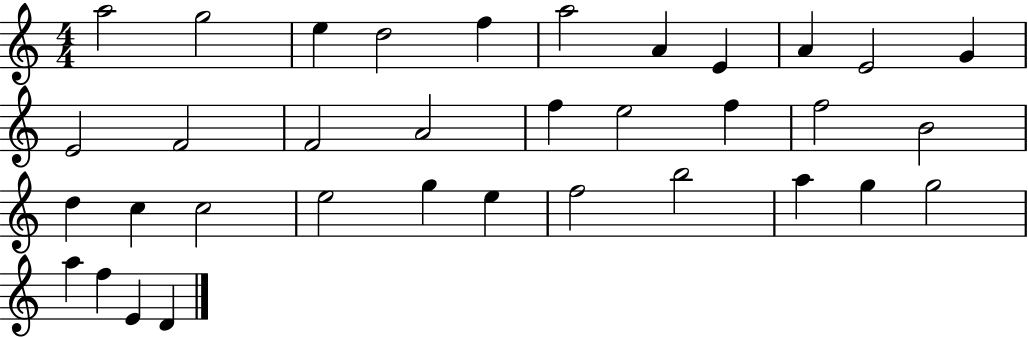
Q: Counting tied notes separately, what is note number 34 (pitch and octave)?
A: E4